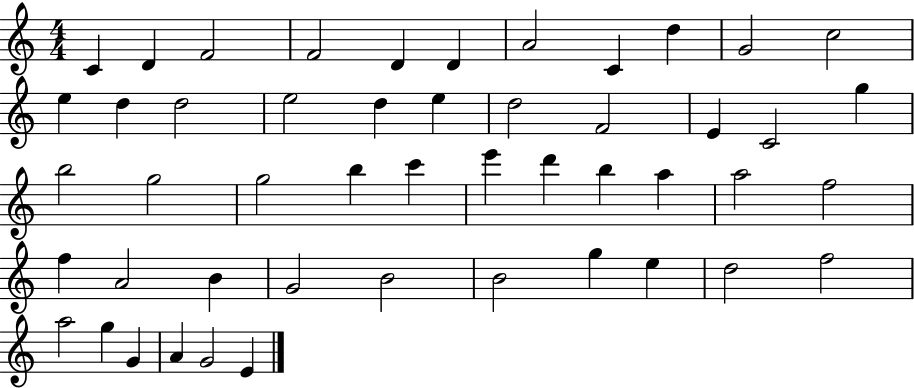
C4/q D4/q F4/h F4/h D4/q D4/q A4/h C4/q D5/q G4/h C5/h E5/q D5/q D5/h E5/h D5/q E5/q D5/h F4/h E4/q C4/h G5/q B5/h G5/h G5/h B5/q C6/q E6/q D6/q B5/q A5/q A5/h F5/h F5/q A4/h B4/q G4/h B4/h B4/h G5/q E5/q D5/h F5/h A5/h G5/q G4/q A4/q G4/h E4/q